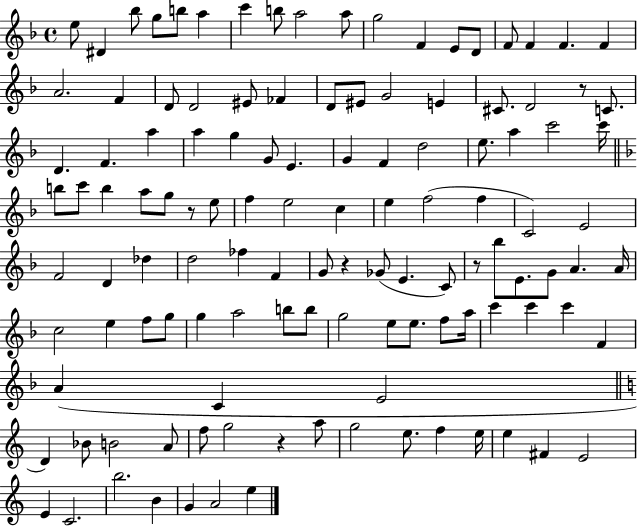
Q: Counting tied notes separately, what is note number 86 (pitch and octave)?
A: F5